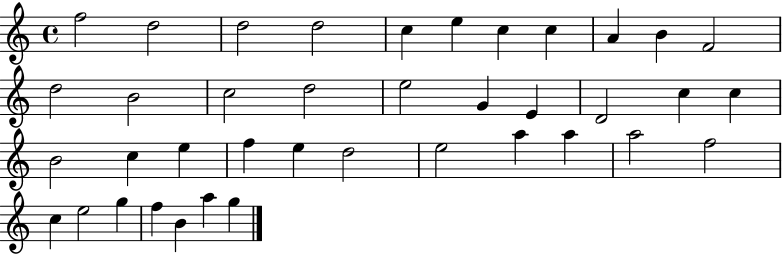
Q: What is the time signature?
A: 4/4